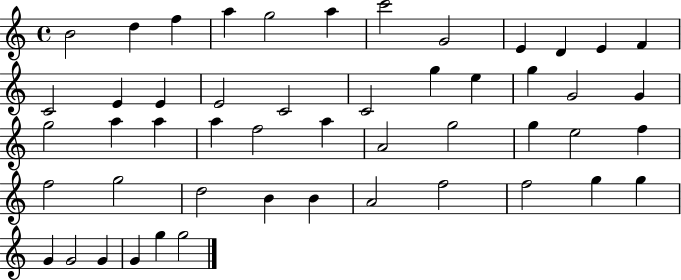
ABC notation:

X:1
T:
M:C
L:1/8
K:C
B4 d2 f2 | a2 g4 a2 | c'4 G4 | E2 D2 E2 F2 |
C4 E2 E2 | E4 C4 | C4 g2 e2 | g2 G4 G2 |
g4 a2 a2 | a2 f4 a2 | A4 g4 | g2 e4 f2 |
f4 g4 | d4 B2 B2 | A4 f4 | f4 g2 g2 |
G2 G4 G2 | G2 g2 g4 |]